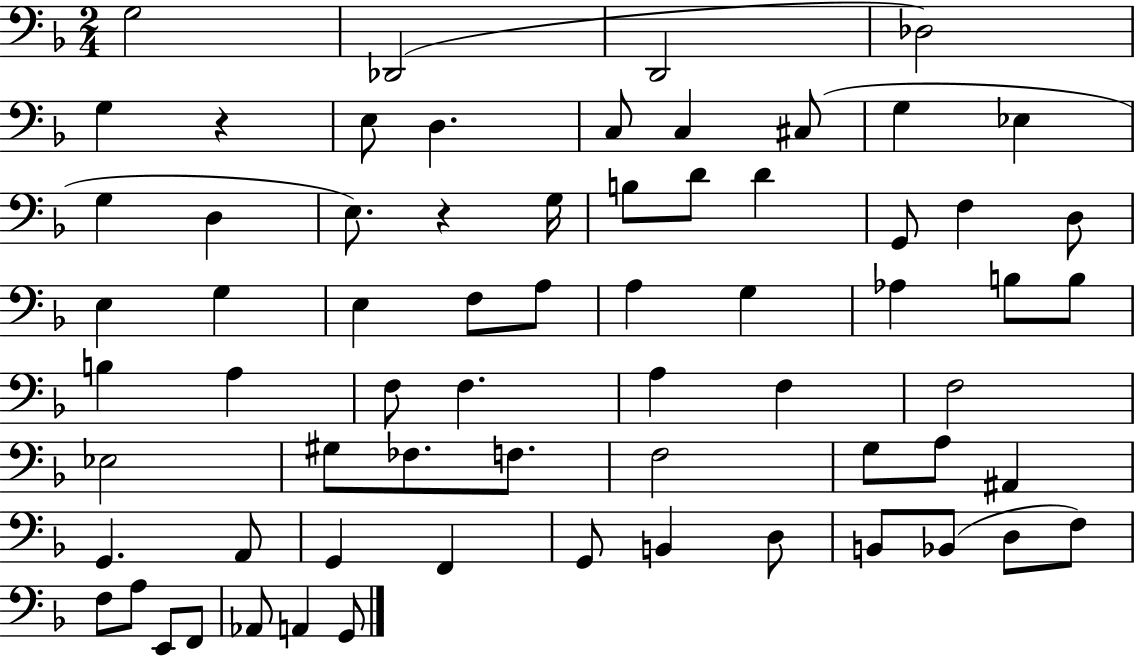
{
  \clef bass
  \numericTimeSignature
  \time 2/4
  \key f \major
  g2 | des,2( | d,2 | des2) | \break g4 r4 | e8 d4. | c8 c4 cis8( | g4 ees4 | \break g4 d4 | e8.) r4 g16 | b8 d'8 d'4 | g,8 f4 d8 | \break e4 g4 | e4 f8 a8 | a4 g4 | aes4 b8 b8 | \break b4 a4 | f8 f4. | a4 f4 | f2 | \break ees2 | gis8 fes8. f8. | f2 | g8 a8 ais,4 | \break g,4. a,8 | g,4 f,4 | g,8 b,4 d8 | b,8 bes,8( d8 f8) | \break f8 a8 e,8 f,8 | aes,8 a,4 g,8 | \bar "|."
}